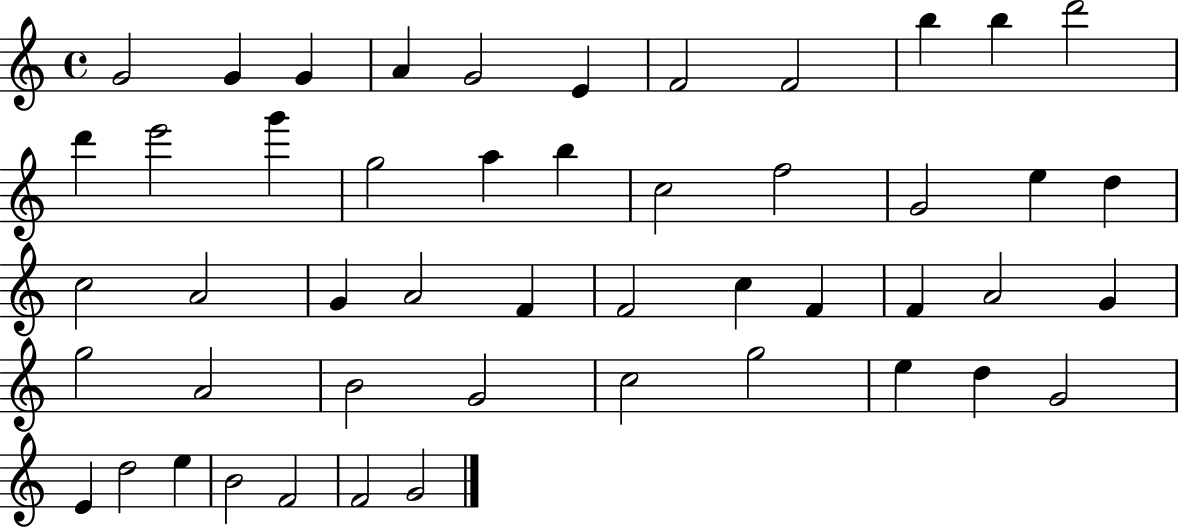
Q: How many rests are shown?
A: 0